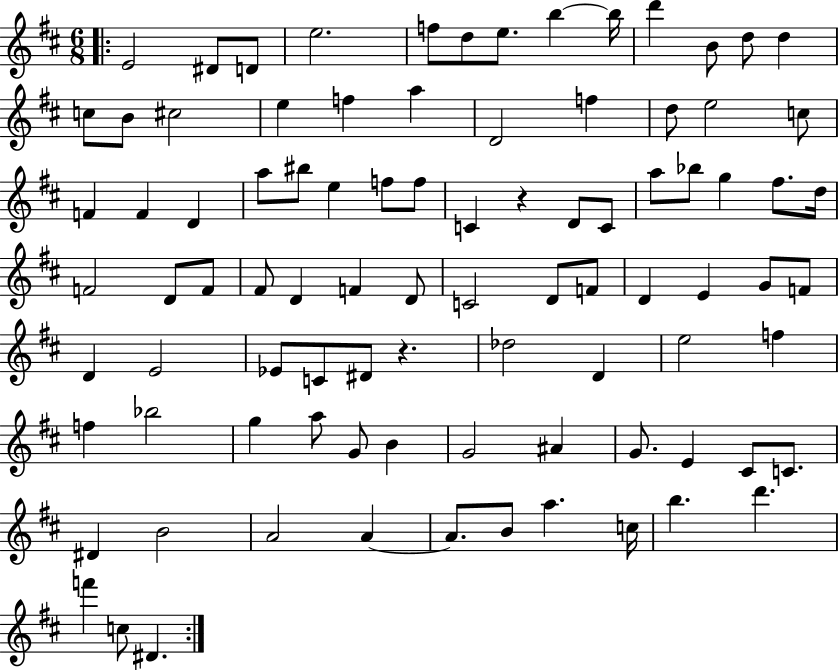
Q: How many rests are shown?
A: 2